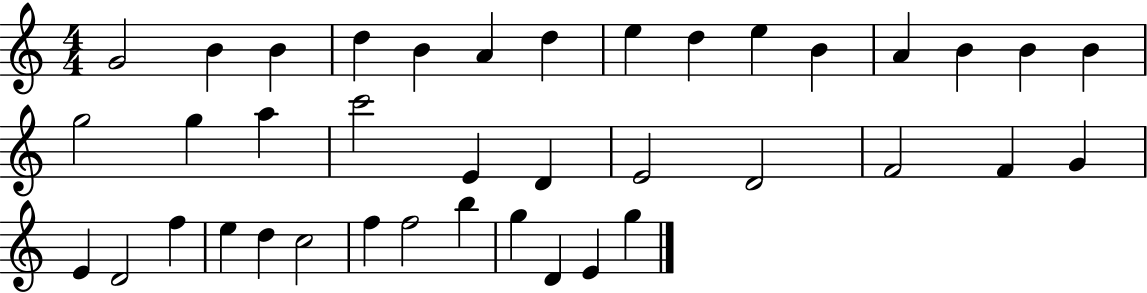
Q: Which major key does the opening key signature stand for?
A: C major